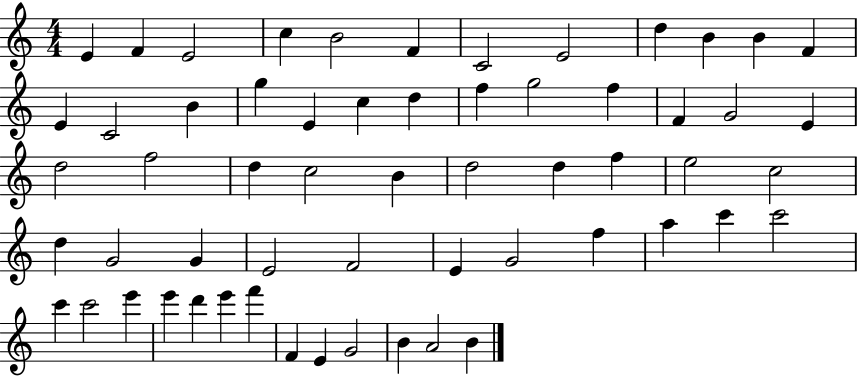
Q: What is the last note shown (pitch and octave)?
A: B4